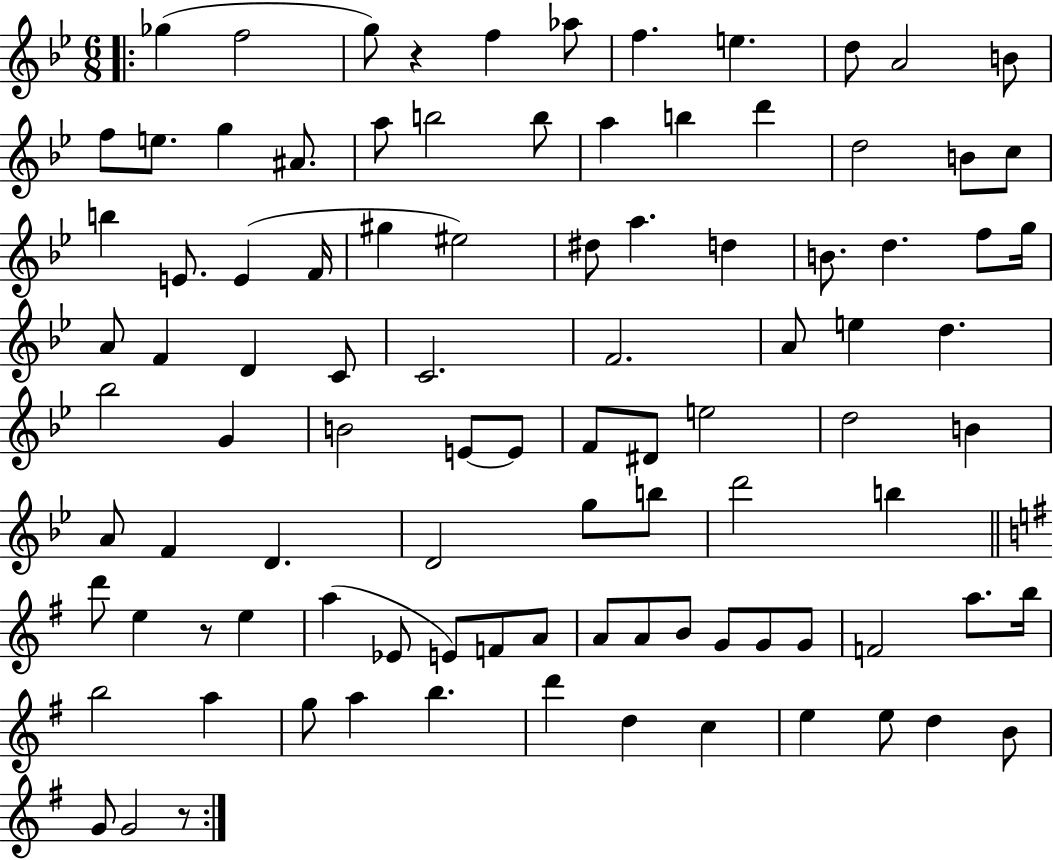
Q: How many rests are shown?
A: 3